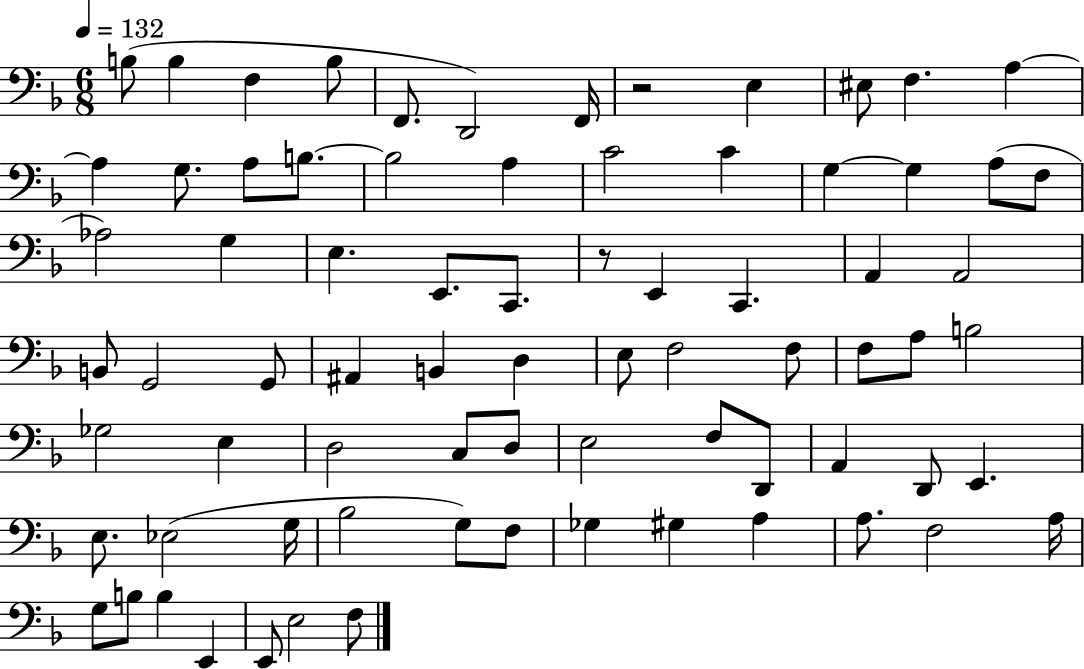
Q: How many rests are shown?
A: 2